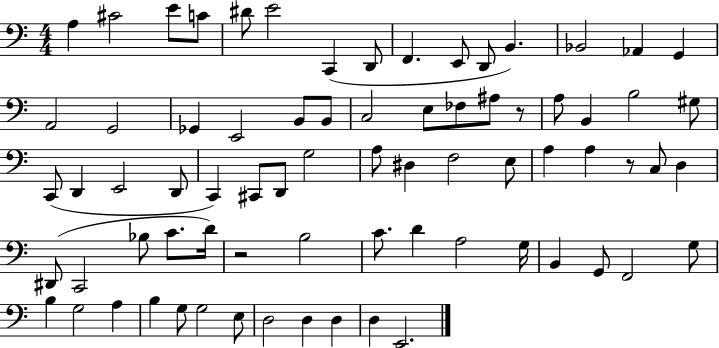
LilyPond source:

{
  \clef bass
  \numericTimeSignature
  \time 4/4
  \key c \major
  a4 cis'2 e'8 c'8 | dis'8 e'2 c,4( d,8 | f,4. e,8 d,8 b,4.) | bes,2 aes,4 g,4 | \break a,2 g,2 | ges,4 e,2 b,8 b,8 | c2 e8 fes8 ais8 r8 | a8 b,4 b2 gis8 | \break c,8( d,4 e,2 d,8 | c,4) cis,8 d,8 g2 | a8 dis4 f2 e8 | a4 a4 r8 c8 d4 | \break dis,8( c,2 bes8 c'8. d'16) | r2 b2 | c'8. d'4 a2 g16 | b,4 g,8 f,2 g8 | \break b4 g2 a4 | b4 g8 g2 e8 | d2 d4 d4 | d4 e,2. | \break \bar "|."
}